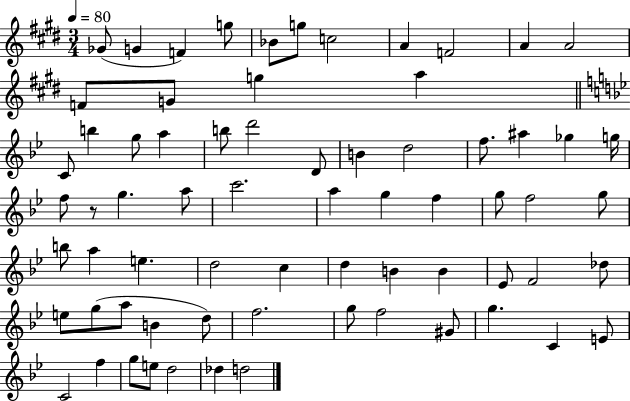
{
  \clef treble
  \numericTimeSignature
  \time 3/4
  \key e \major
  \tempo 4 = 80
  ges'8( g'4 f'4) g''8 | bes'8 g''8 c''2 | a'4 f'2 | a'4 a'2 | \break f'8 g'8 g''4 a''4 | \bar "||" \break \key bes \major c'8 b''4 g''8 a''4 | b''8 d'''2 d'8 | b'4 d''2 | f''8. ais''4 ges''4 g''16 | \break f''8 r8 g''4. a''8 | c'''2. | a''4 g''4 f''4 | g''8 f''2 g''8 | \break b''8 a''4 e''4. | d''2 c''4 | d''4 b'4 b'4 | ees'8 f'2 des''8 | \break e''8 g''8( a''8 b'4 d''8) | f''2. | g''8 f''2 gis'8 | g''4. c'4 e'8 | \break c'2 f''4 | g''8 e''8 d''2 | des''4 d''2 | \bar "|."
}